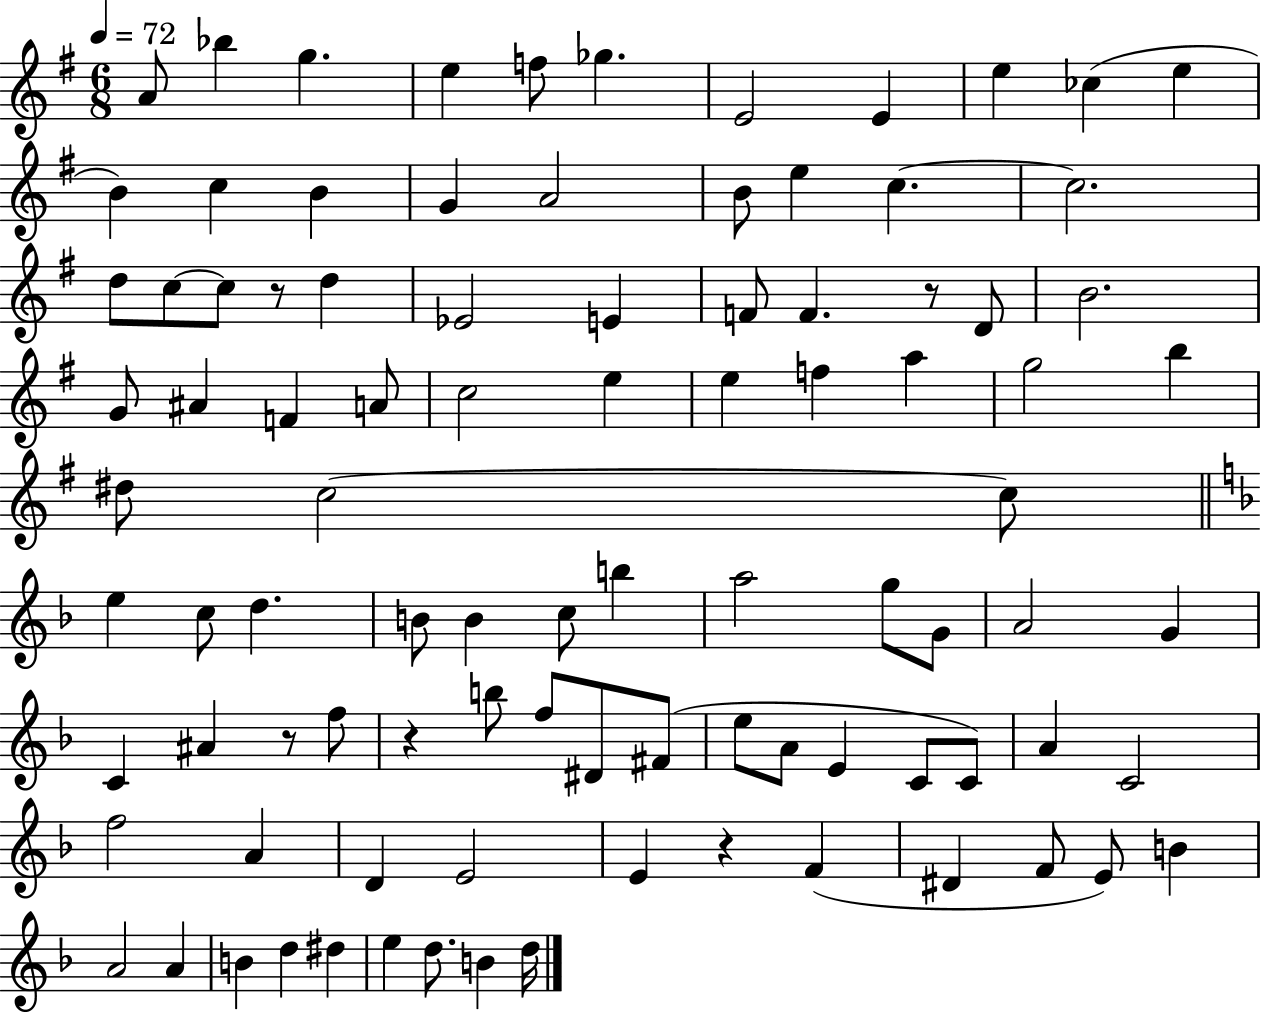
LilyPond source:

{
  \clef treble
  \numericTimeSignature
  \time 6/8
  \key g \major
  \tempo 4 = 72
  a'8 bes''4 g''4. | e''4 f''8 ges''4. | e'2 e'4 | e''4 ces''4( e''4 | \break b'4) c''4 b'4 | g'4 a'2 | b'8 e''4 c''4.~ | c''2. | \break d''8 c''8~ c''8 r8 d''4 | ees'2 e'4 | f'8 f'4. r8 d'8 | b'2. | \break g'8 ais'4 f'4 a'8 | c''2 e''4 | e''4 f''4 a''4 | g''2 b''4 | \break dis''8 c''2~ c''8 | \bar "||" \break \key d \minor e''4 c''8 d''4. | b'8 b'4 c''8 b''4 | a''2 g''8 g'8 | a'2 g'4 | \break c'4 ais'4 r8 f''8 | r4 b''8 f''8 dis'8 fis'8( | e''8 a'8 e'4 c'8 c'8) | a'4 c'2 | \break f''2 a'4 | d'4 e'2 | e'4 r4 f'4( | dis'4 f'8 e'8) b'4 | \break a'2 a'4 | b'4 d''4 dis''4 | e''4 d''8. b'4 d''16 | \bar "|."
}